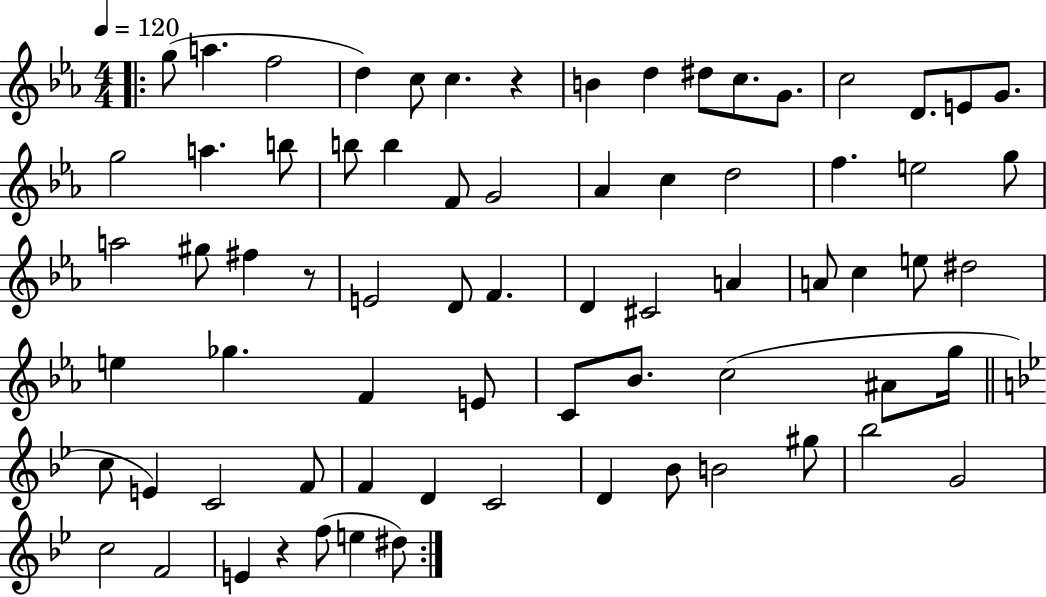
X:1
T:
M:4/4
L:1/8
Q:1/4=120
K:Eb
|: (g =a3 f4 | d2) c c3 z2 | =B2 d2 ^d c3/2 G3/2 | c4 D3/2 =E G3/2 |
g4 =a3 =b | =b =b2 F G4 | A2 c2 d4 | f3 =e4 g |
=a4 ^g ^f2 z | =E4 D F3 | D2 ^C4 =A2 | =A c2 =e ^d4 |
=e2 _g3 F2 =E | C B3/2 (c4 ^A g/2 ||
K:Bb
c =E2) C4 F | F2 D2 C4 | D2 B =B4 ^g | b4 G4 |
c4 F4 | =E2 z2 (f =e2 ^d) :|